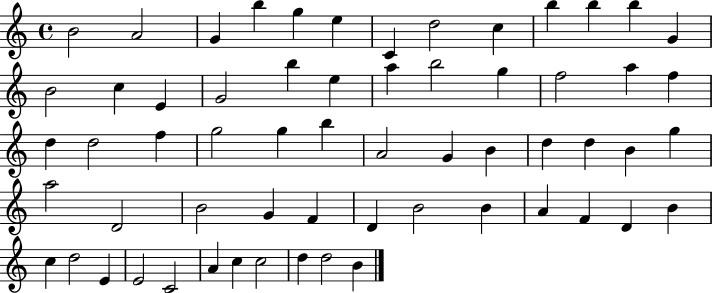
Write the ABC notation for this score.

X:1
T:
M:C
L:1/8
K:C
B4 A4 | G2 b2 g2 e2 | C2 d4 c2 | b2 b2 b2 G2 |
B4 c2 E2 | G4 b2 e2 | a2 b4 g2 | f4 a2 f2 |
d2 d4 f2 | g4 g2 b2 | A4 G2 B2 | d2 d2 B2 g2 |
a4 D4 | B4 G2 F2 | D2 B4 B2 | A2 F2 D2 B2 |
c2 d4 E2 | E4 C4 | A2 c2 c4 | d2 d4 B2 |]